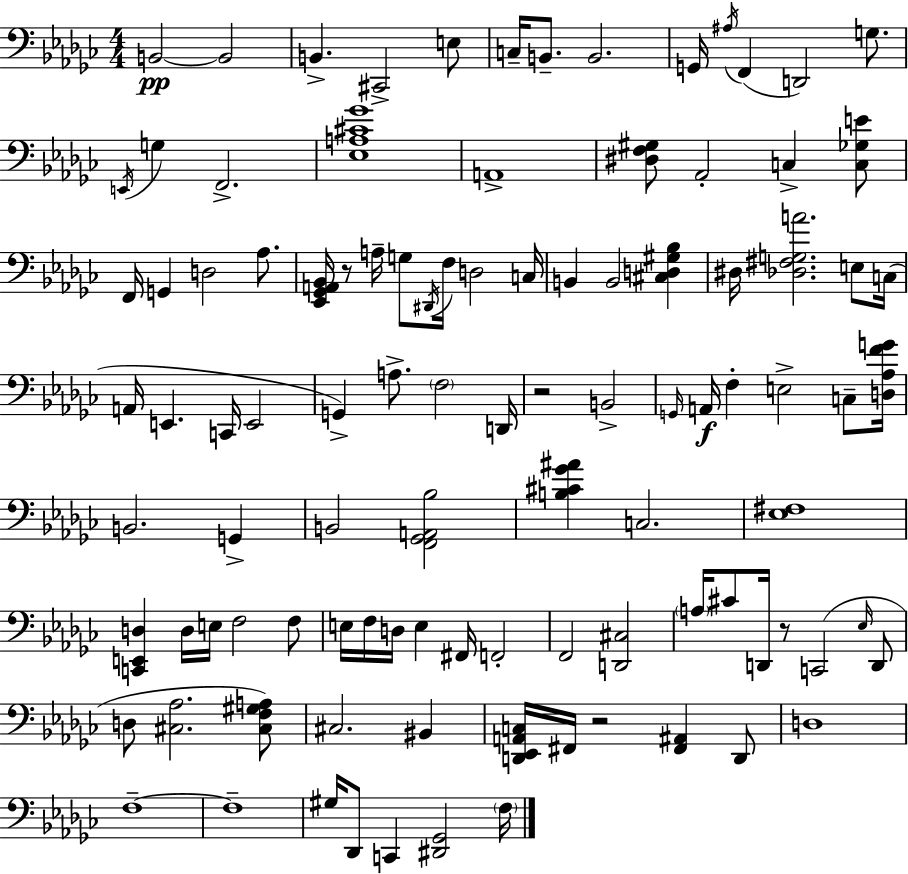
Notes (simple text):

B2/h B2/h B2/q. C#2/h E3/e C3/s B2/e. B2/h. G2/s {A#3/s} F2/q D2/h G3/e. {E2/s} G3/q F2/h. [Eb3,A3,C#4,Gb4]/w A2/w [D#3,F3,G#3]/e Ab2/h C3/q [C3,Gb3,E4]/e F2/s G2/q D3/h Ab3/e. [Eb2,Gb2,A2,Bb2]/s R/e A3/s G3/e {D#2/s} F3/s D3/h C3/s B2/q B2/h [C#3,D3,G#3,Bb3]/q D#3/s [Db3,F#3,G3,A4]/h. E3/e C3/s A2/s E2/q. C2/s E2/h G2/q A3/e. F3/h D2/s R/h B2/h {G2/s} A2/s F3/q E3/h C3/e [D3,Ab3,F4,G4]/s B2/h. G2/q B2/h [F2,Gb2,A2,Bb3]/h [B3,C#4,Gb4,A#4]/q C3/h. [Eb3,F#3]/w [C2,E2,D3]/q D3/s E3/s F3/h F3/e E3/s F3/s D3/s E3/q F#2/s F2/h F2/h [D2,C#3]/h A3/s C#4/e D2/s R/e C2/h {Eb3/s} D2/e D3/e [C#3,Ab3]/h. [C#3,F3,G#3,A3]/e C#3/h. B#2/q [D2,Eb2,A2,C3]/s F#2/s R/h [F#2,A#2]/q D2/e D3/w F3/w F3/w G#3/s Db2/e C2/q [D#2,Gb2]/h F3/s